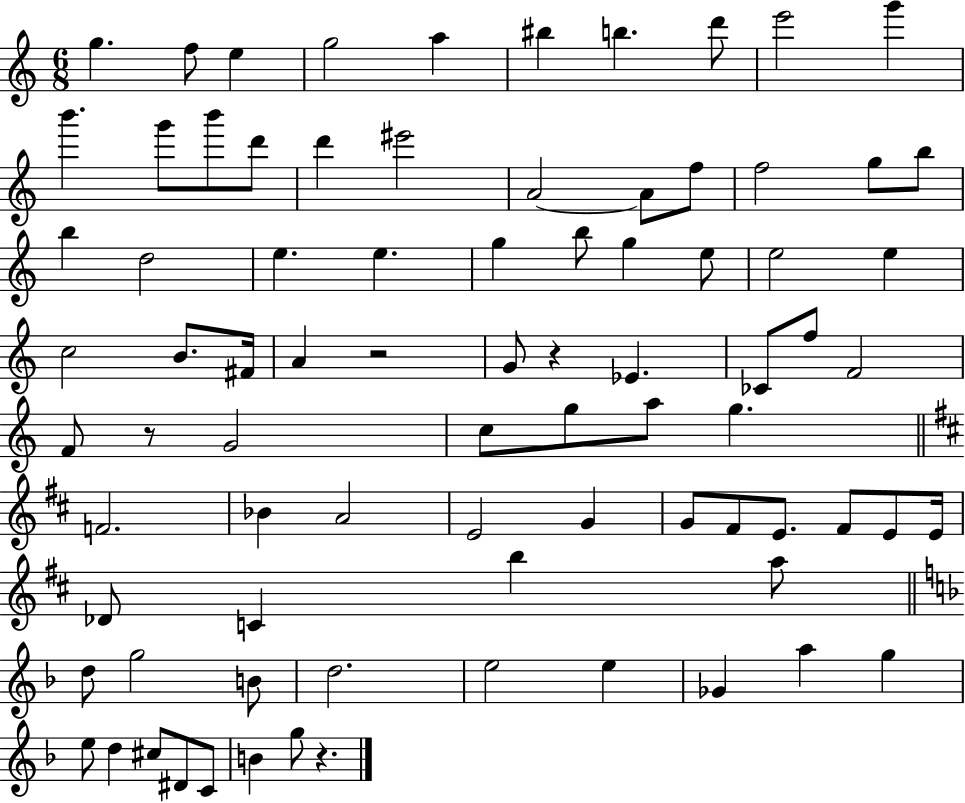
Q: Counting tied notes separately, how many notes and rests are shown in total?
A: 82